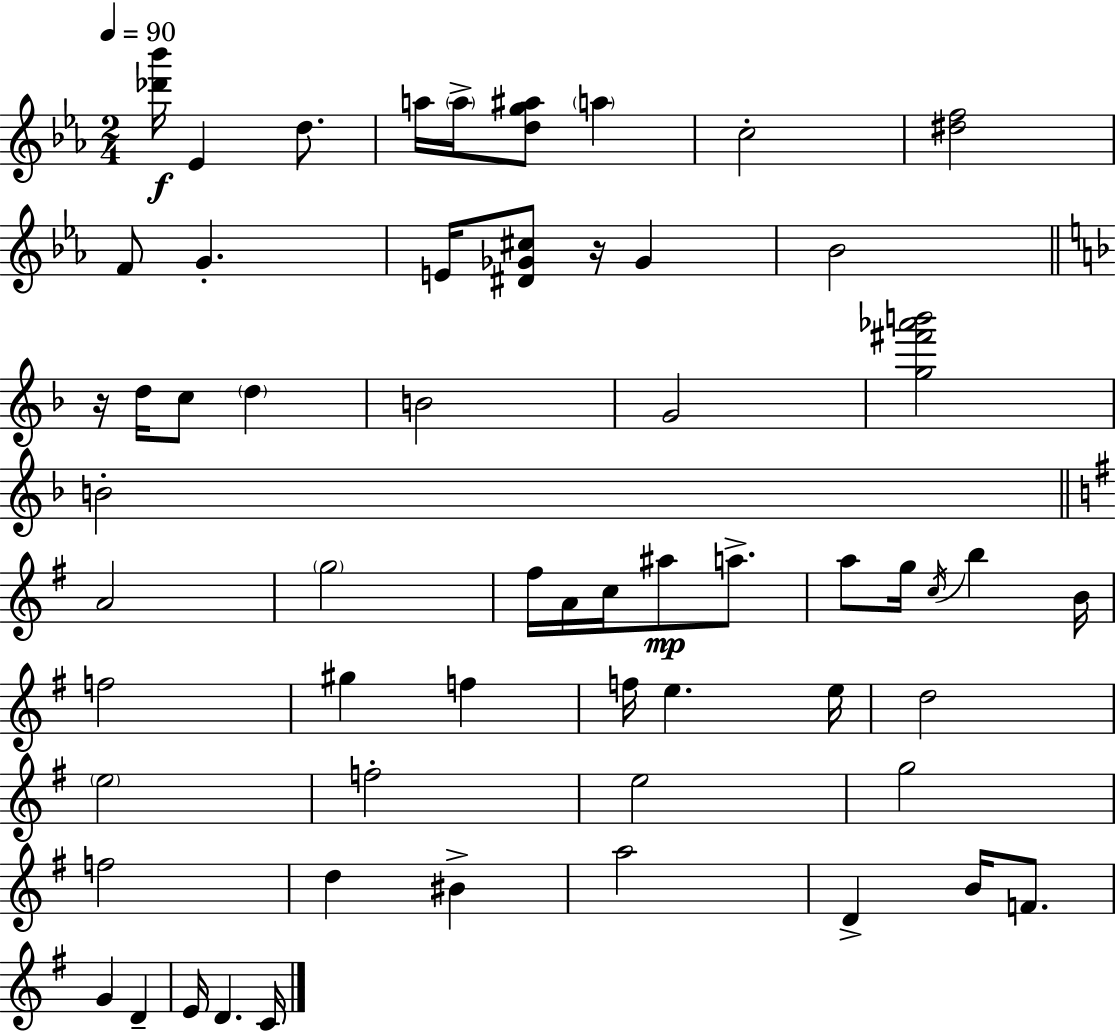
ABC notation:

X:1
T:
M:2/4
L:1/8
Q:1/4=90
K:Cm
!f![_d'b']/2 E2 =d3/2 | =a/2 !accent!=a/2 [dg^a] =a2 | .c4 | [^df]4 |
F .G3 | =E/2 [^D_G^c] z/2 _G2 | B4 ||
K:Dm
z/2 d/2 c d2 | =B4 | G4 | [g^f'_a'=b']4 |
.=B4 ||
K:G
A4 | g4 | f/2 A/2 c/2 !mp!^a !accent!=a3/2 | a g/2 {/c/2} b2 B/2 |
=f4 | ^g2 =f2 | =f/2 e3 e/2 | d4 |
e4 | .=f4 | e4 | g4 |
=f4 | d2 !accent!^B2 | a4 | !accent!D2 B/2 =F3/2 |
G2 !tenuto!D2 | E/2 D3 C/2 |]